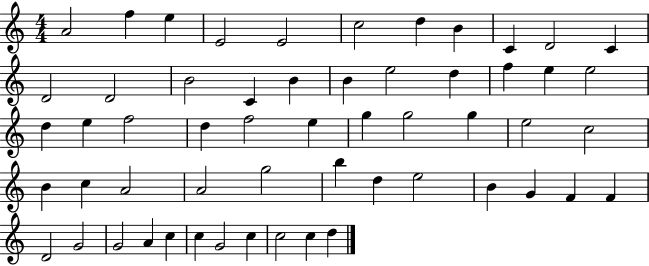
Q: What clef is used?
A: treble